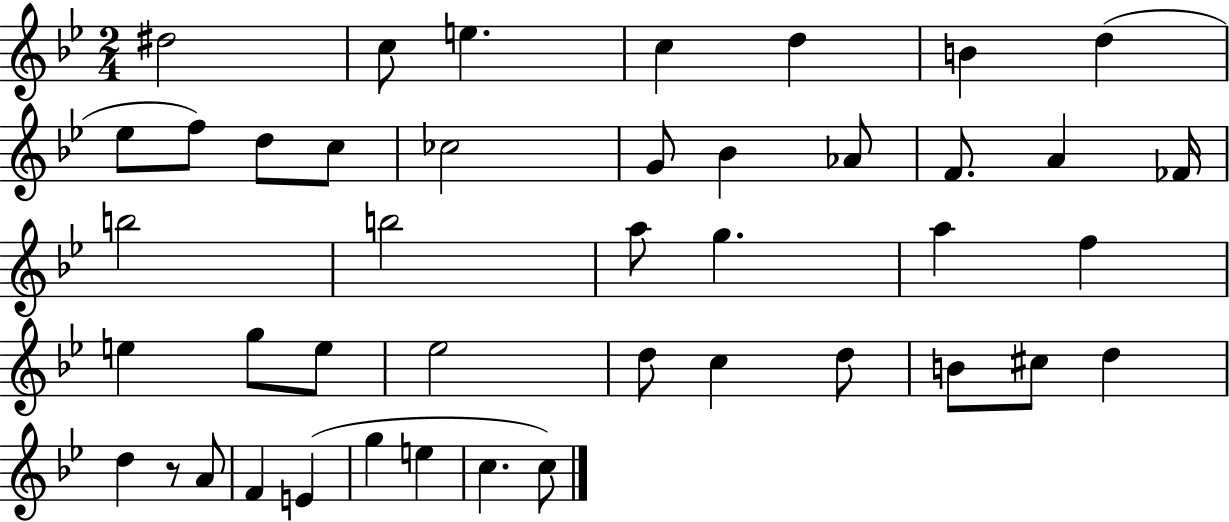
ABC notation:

X:1
T:
M:2/4
L:1/8
K:Bb
^d4 | c =e3 | c2 d2 | =B2 (d2 |
e f) d c | _c4 | G B2 _A | F3/2 A2 _F/2 |
=b4 | =b4 | a g3 | a2 f2 |
=e2 g =e | e4 | d c2 d | =B ^c d2 |
d2 z A | F2 (=E2 | g2 =e2 | c3 c) |]